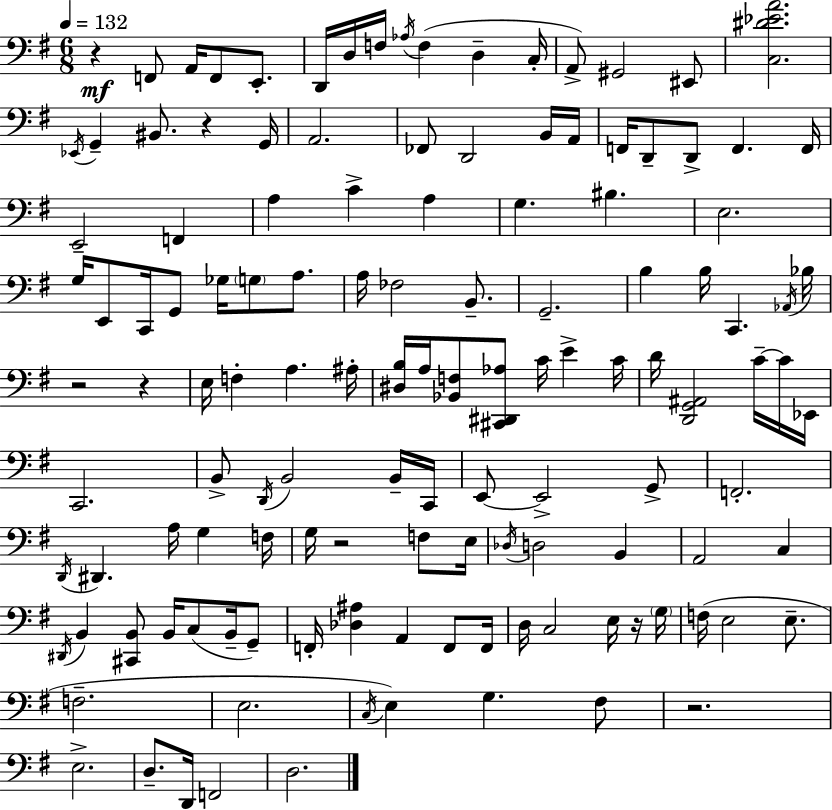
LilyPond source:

{
  \clef bass
  \numericTimeSignature
  \time 6/8
  \key e \minor
  \tempo 4 = 132
  r4\mf f,8 a,16 f,8 e,8.-. | d,16 d16 f16 \acciaccatura { aes16 }( f4 d4-- c16-. | a,8->) gis,2 eis,8 | <c dis' ees' a'>2. | \break \acciaccatura { ees,16 } g,4-- bis,8. r4 g,16 | a,2. | fes,8 d,2 b,16 a,16 | f,16 d,8-- d,8-> f,4. f,16 | \break e,2-- f,4 | a4 c'4-> a4 | g4. bis4. | e2. | \break g16 e,8 c,16 g,8 ges16 \parenthesize g8 a8. | a16 fes2 b,8.-- | g,2.-- | b4 b16 c,4. \acciaccatura { aes,16 } bes16 | \break r2 r4 | e16 f4-. a4. ais16-. | <dis b>16 a16 <bes, f>8 <cis, dis, aes>8 c'16 e'4-> c'16 | d'16 <d, g, ais,>2 c'16--~ c'16 ees,16 | \break c,2. | b,8-> \acciaccatura { d,16 } b,2 b,16-- c,16 | e,8~ e,2-> g,8-> | f,2.-. | \break \acciaccatura { d,16 } dis,4. a16 g4 f16 | g16 r2 f8 e16 | \acciaccatura { des16 } d2 b,4 | a,2 c4 | \break \acciaccatura { dis,16 } b,4 <cis, b,>8 b,16 c8( b,16-- g,8--) | f,16-. <des ais>4 a,4 f,8 f,16 | d16 c2 e16 r16 \parenthesize g16 | f16( e2 e8.-- | \break f2.-- | e2. | \acciaccatura { c16 }) e4 g4. fis8 | r2. | \break e2.-> | d8.-- d,16 f,2 | d2. | \bar "|."
}